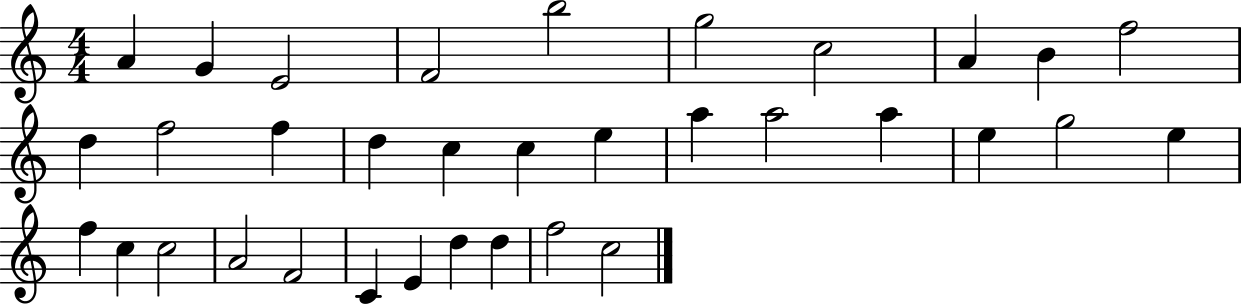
X:1
T:
M:4/4
L:1/8
K:C
A2 G2 E4 | F4 b4 | g4 c4 | A2 B2 f4 |
d2 f4 f2 | d2 c2 c2 e2 | a2 a4 a2 | e2 g4 e2 |
f2 c2 c4 | A4 F4 | C2 E2 d2 d2 | f4 c4 |]